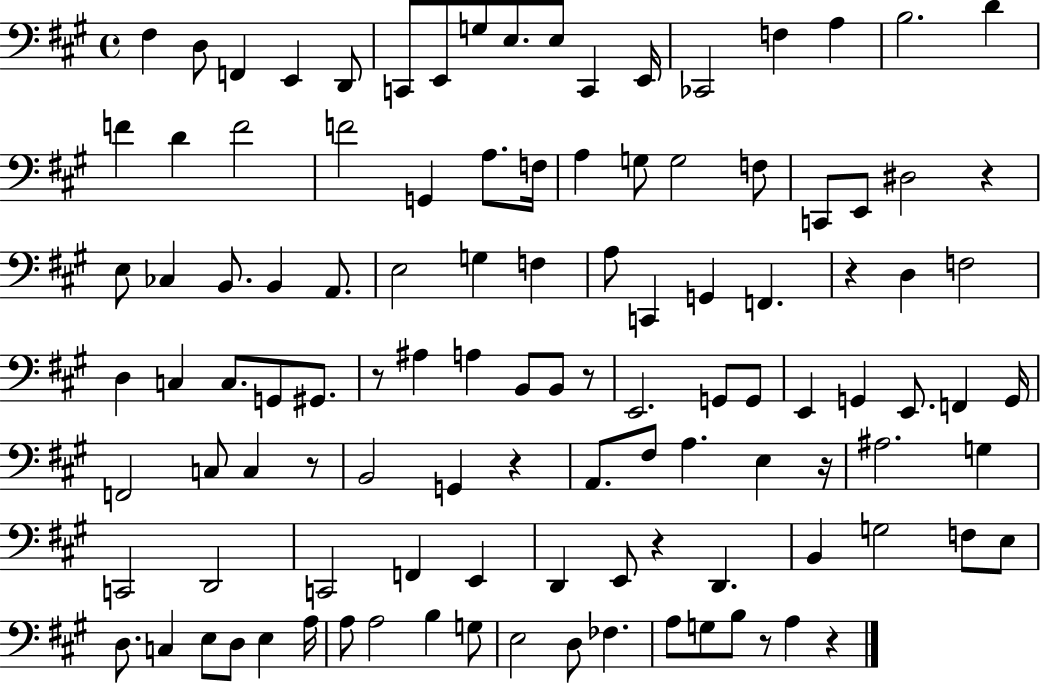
{
  \clef bass
  \time 4/4
  \defaultTimeSignature
  \key a \major
  fis4 d8 f,4 e,4 d,8 | c,8 e,8 g8 e8. e8 c,4 e,16 | ces,2 f4 a4 | b2. d'4 | \break f'4 d'4 f'2 | f'2 g,4 a8. f16 | a4 g8 g2 f8 | c,8 e,8 dis2 r4 | \break e8 ces4 b,8. b,4 a,8. | e2 g4 f4 | a8 c,4 g,4 f,4. | r4 d4 f2 | \break d4 c4 c8. g,8 gis,8. | r8 ais4 a4 b,8 b,8 r8 | e,2. g,8 g,8 | e,4 g,4 e,8. f,4 g,16 | \break f,2 c8 c4 r8 | b,2 g,4 r4 | a,8. fis8 a4. e4 r16 | ais2. g4 | \break c,2 d,2 | c,2 f,4 e,4 | d,4 e,8 r4 d,4. | b,4 g2 f8 e8 | \break d8. c4 e8 d8 e4 a16 | a8 a2 b4 g8 | e2 d8 fes4. | a8 g8 b8 r8 a4 r4 | \break \bar "|."
}